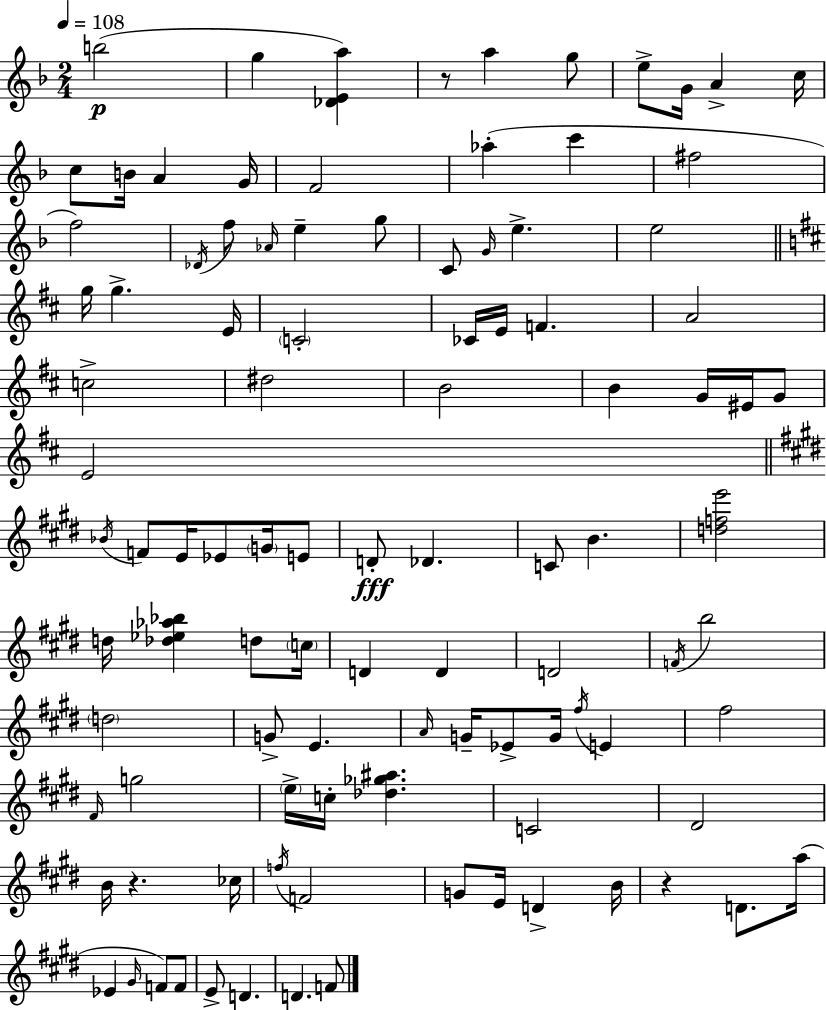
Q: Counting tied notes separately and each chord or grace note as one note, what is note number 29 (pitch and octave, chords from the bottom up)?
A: G5